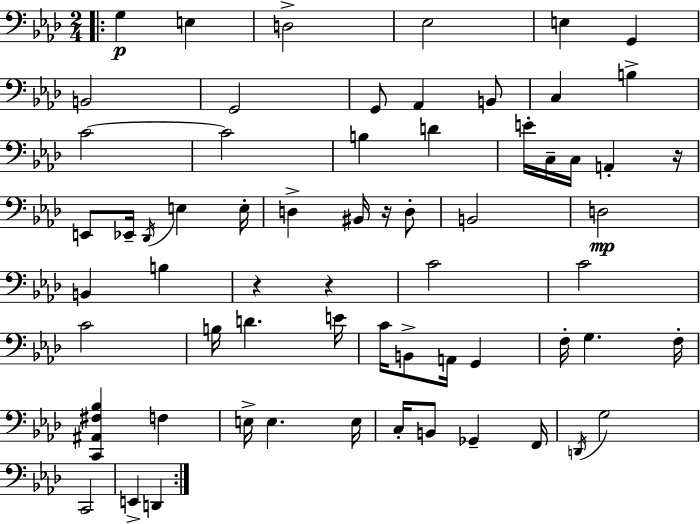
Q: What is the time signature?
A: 2/4